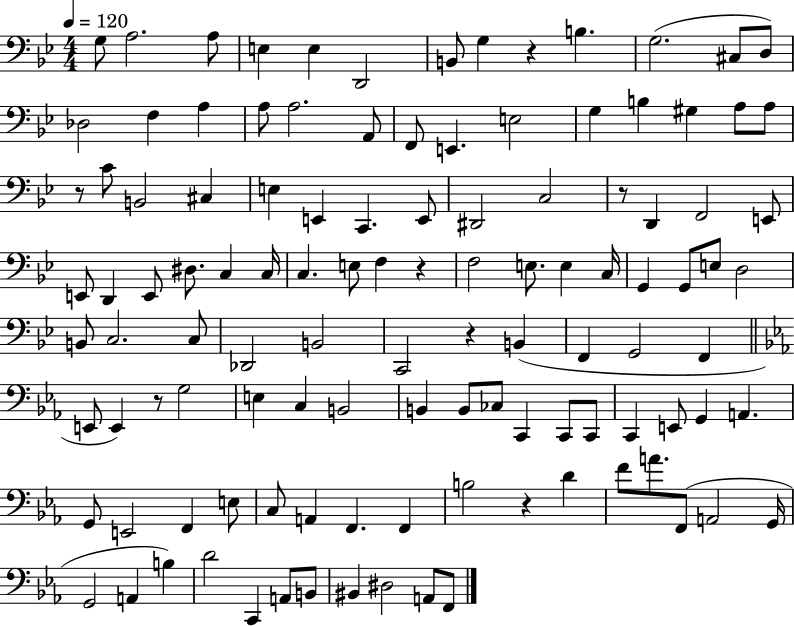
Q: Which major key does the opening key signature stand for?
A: Bb major